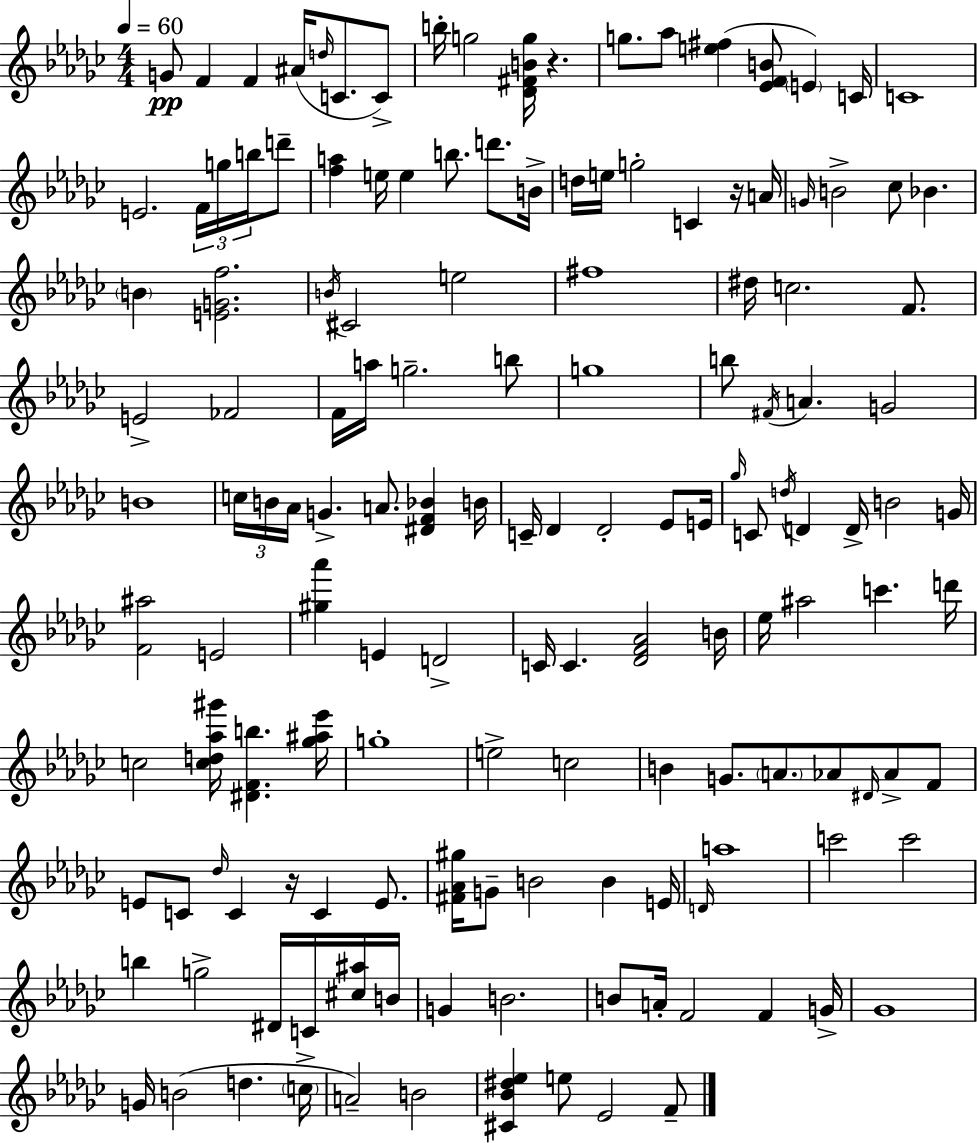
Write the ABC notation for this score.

X:1
T:
M:4/4
L:1/8
Q:1/4=60
K:Ebm
!pp!=G F2 F2 (^A/2 {=d/2} =C3/2 !accent!=C) | .=b/2 =g4 [D^F=B=g]/2 z3 | =g3/2 a ([=e^f]2 [_E=F=B] =E2) =C/2 | =C8 |
=E6 (3F/2 =g/2 =b/2 !tenuto!=d' | [f=a]2 =e/2 =e2 =b3/2 =d'3/2 !accent!=B/2 | =d/2 =e/2 .=g4 =C2 z/2 =A/2 | {=G/2} !accent!=B4 c _B3 |
=B2 [=E=Gf]6 | {/=B/2} ^C4 =e4 | ^f8 | ^d/2 =c6 F3/2 |
!accent!=E4 _F4 | F/2 =a/2 !tenuto!=g6 =b | =g8 | =b {/^F/2} =A3 =G4 |
=B8 | (3=c/2 =B/2 A/2 !accent!=G3 =A3/2 [^DF_B]2 =B/2 | !tenuto!=C/2 D2 .D4 E =E/2 | {g/2} =C {/=d/2} =D2 !accent!=D/2 =B4 =G/2 |
[F^a]4 =E4 | [^ga']2 =E2 !accent!=D4 | =C/2 =C3 [DFA]4 =B/2 | e/2 ^a4 =c'3 =d'/2 |
=c4 [=c=da^g']/2 [^DF=b]3 [_g^ae']/2 | .=g8 | !accent!=e4 =c4 | =B2 =G3/2 =A3/2 _A {^D/2} !accent!_A F |
=E =C {d/2} =C2 z/2 =C2 =E3/2 | [^FA^g]/2 !tenuto!=G =B4 =B2 =E/2 | {=D/2} =a8 | =c'4 =c'4 |
=b2 !accent!=g4 ^D/2 =C/2 [^c^a]/2 =B/2 | =G2 =B6 | =B .=A/2 F4 F2 !accent!=G/2 | G8 |
=G/2 (=B4 =d3 !accent!=c/2 | !tenuto!=A4) =B4 | [^CB^de]2 =e _E4 !tenuto!F |]